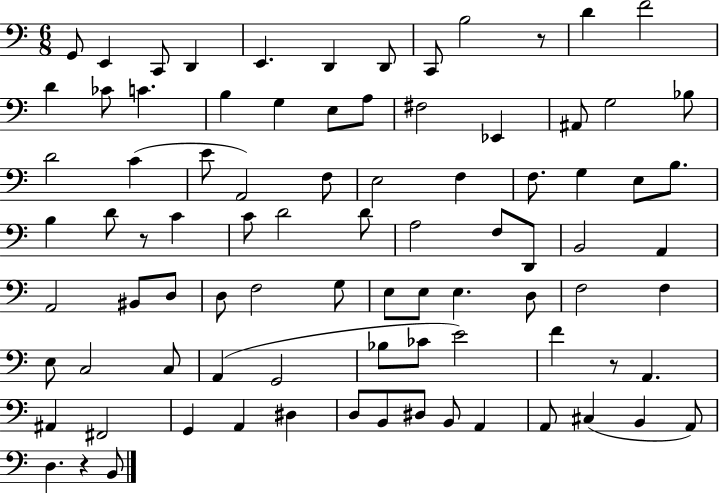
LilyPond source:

{
  \clef bass
  \numericTimeSignature
  \time 6/8
  \key c \major
  g,8 e,4 c,8 d,4 | e,4. d,4 d,8 | c,8 b2 r8 | d'4 f'2 | \break d'4 ces'8 c'4. | b4 g4 e8 a8 | fis2 ees,4 | ais,8 g2 bes8 | \break d'2 c'4( | e'8 a,2) f8 | e2 f4 | f8. g4 e8 b8. | \break b4 d'8 r8 c'4 | c'8 d'2 d'8 | a2 f8 d,8 | b,2 a,4 | \break a,2 bis,8 d8 | d8 f2 g8 | e8 e8 e4. d8 | f2 f4 | \break e8 c2 c8 | a,4( g,2 | bes8 ces'8 e'2) | f'4 r8 a,4. | \break ais,4 fis,2 | g,4 a,4 dis4 | d8 b,8 dis8 b,8 a,4 | a,8 cis4( b,4 a,8) | \break d4. r4 b,8 | \bar "|."
}